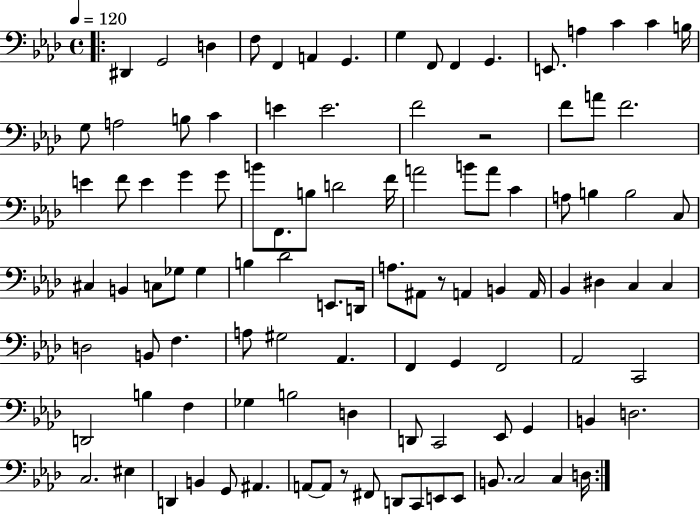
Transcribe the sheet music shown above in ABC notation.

X:1
T:
M:C
L:1/8
Q:1/4=120
K:Ab clef=bass
|: ^D,,2 G,,4 =D,2 | F, F,,2 =A,,2 G,,3 | G,2 F,, F,,2 G,,3 | =E,,3/2 =A,2 C2 C2 =B,/2 |
G, =A,4 =B, C2 | =E2 =E6 | F4 z4 | F =A F6 |
=E2 F =E2 G2 G | =B F,,3/2 =B, =D4 F/2 | =A4 =B =A C2 | =A, =B,2 =B,4 C, |
^C,2 =B,,2 =C, _G, _G,2 | =B,2 D4 =E,,3/2 =D,,/2 | =A,3/2 ^A,, z =A,,2 =B,,2 =A,,/2 | B,,2 ^D,2 C,2 C,2 |
=D,4 =B,, F,3 | =A, ^G,4 _A,,3 | F,,2 G,,2 F,,4 | A,,4 C,,4 |
=D,,4 =B,2 F,2 | _G,2 =B,4 =D,2 | =D,, C,,4 E,, G,,2 | =B,,2 =D,6 |
C,6 ^E,2 | =D,,2 =B,,2 G,, ^A,,3 | =A,,- =A,, z ^F,, =D,, C,, =E,, =E,, | =B,,3/2 C,4 C,2 =D,/2 :|